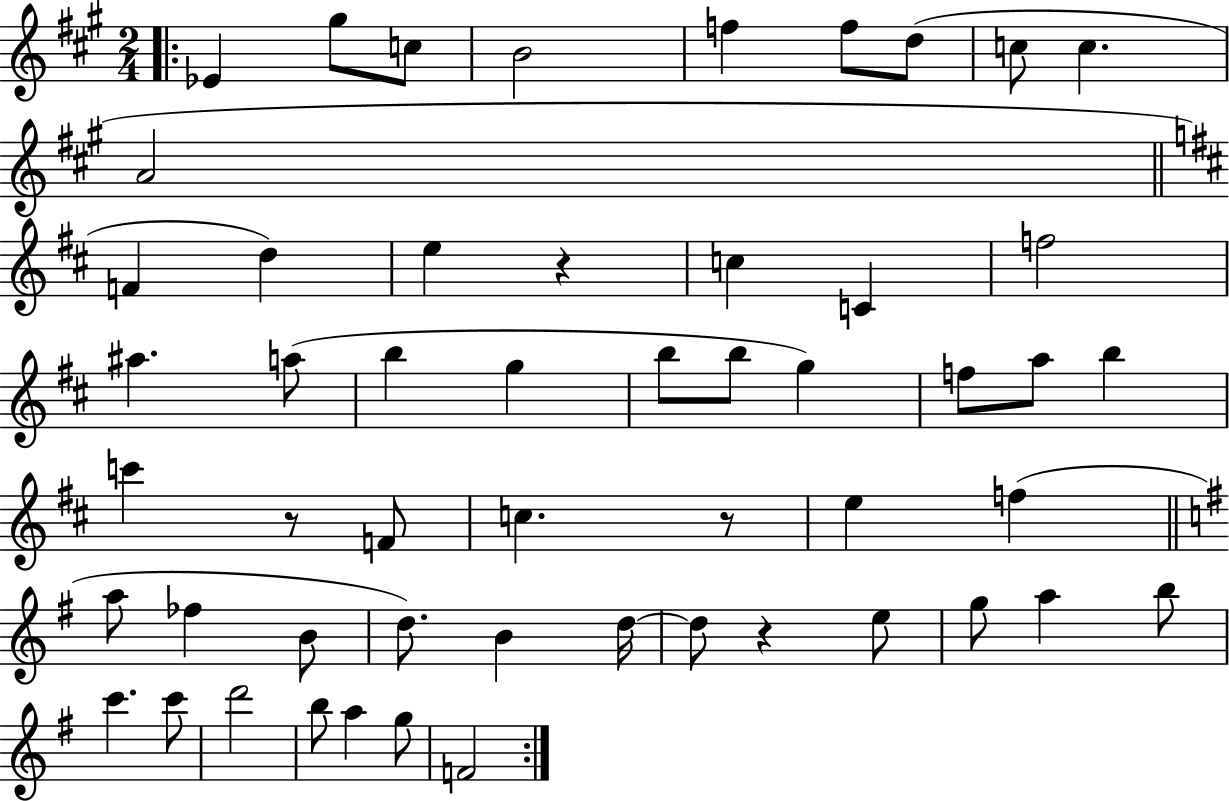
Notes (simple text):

Eb4/q G#5/e C5/e B4/h F5/q F5/e D5/e C5/e C5/q. A4/h F4/q D5/q E5/q R/q C5/q C4/q F5/h A#5/q. A5/e B5/q G5/q B5/e B5/e G5/q F5/e A5/e B5/q C6/q R/e F4/e C5/q. R/e E5/q F5/q A5/e Fb5/q B4/e D5/e. B4/q D5/s D5/e R/q E5/e G5/e A5/q B5/e C6/q. C6/e D6/h B5/e A5/q G5/e F4/h